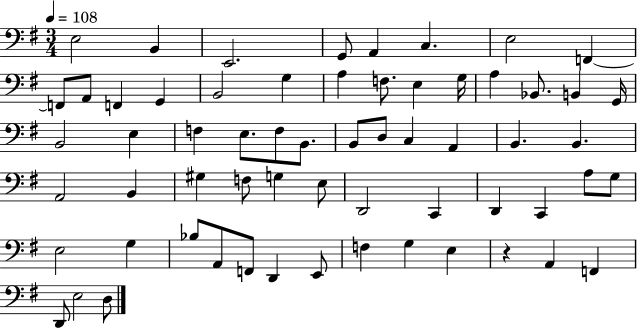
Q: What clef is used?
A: bass